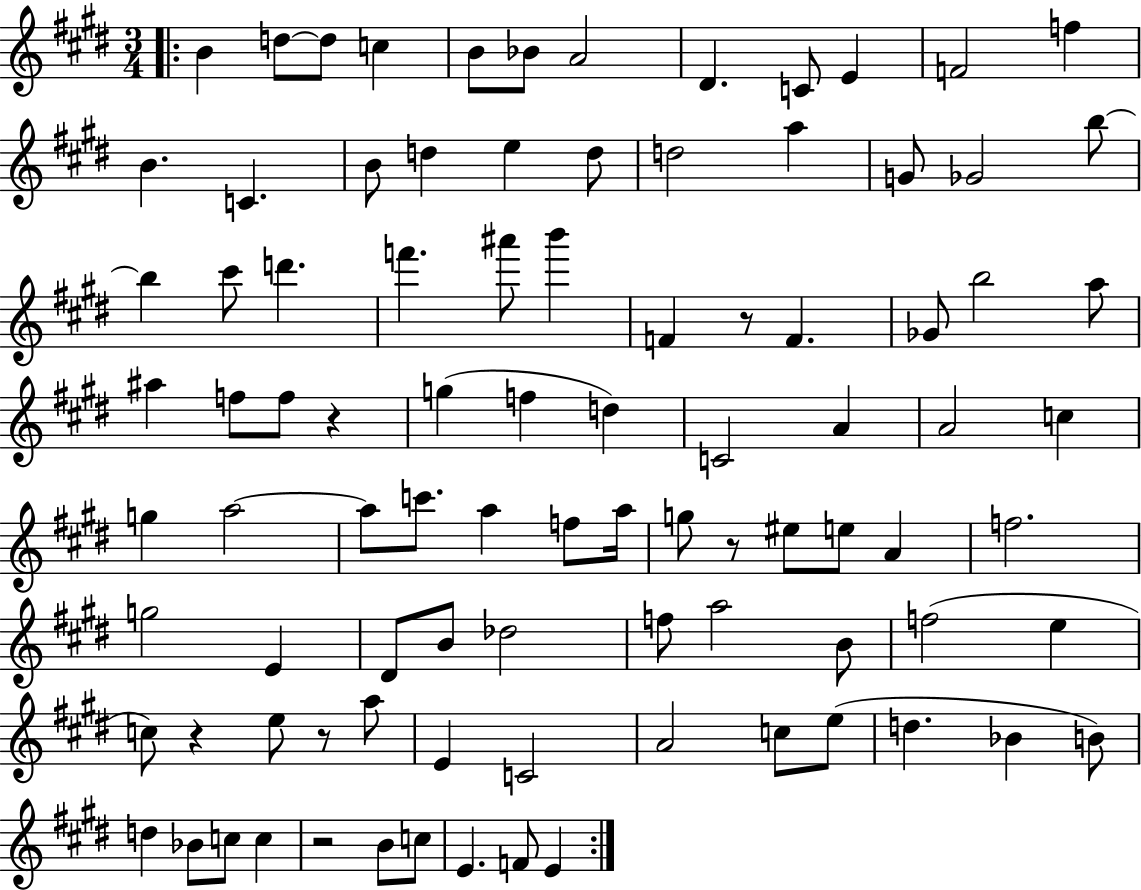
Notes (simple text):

B4/q D5/e D5/e C5/q B4/e Bb4/e A4/h D#4/q. C4/e E4/q F4/h F5/q B4/q. C4/q. B4/e D5/q E5/q D5/e D5/h A5/q G4/e Gb4/h B5/e B5/q C#6/e D6/q. F6/q. A#6/e B6/q F4/q R/e F4/q. Gb4/e B5/h A5/e A#5/q F5/e F5/e R/q G5/q F5/q D5/q C4/h A4/q A4/h C5/q G5/q A5/h A5/e C6/e. A5/q F5/e A5/s G5/e R/e E#5/e E5/e A4/q F5/h. G5/h E4/q D#4/e B4/e Db5/h F5/e A5/h B4/e F5/h E5/q C5/e R/q E5/e R/e A5/e E4/q C4/h A4/h C5/e E5/e D5/q. Bb4/q B4/e D5/q Bb4/e C5/e C5/q R/h B4/e C5/e E4/q. F4/e E4/q